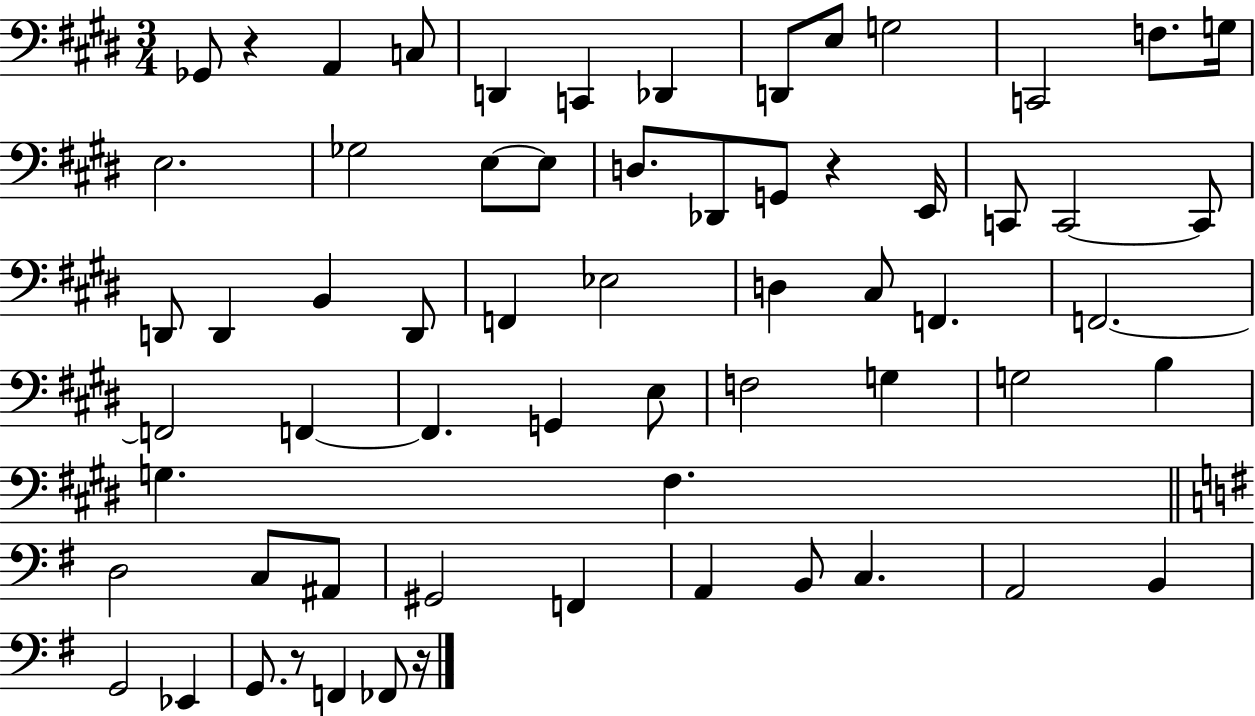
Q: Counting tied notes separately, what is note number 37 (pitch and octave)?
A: G2